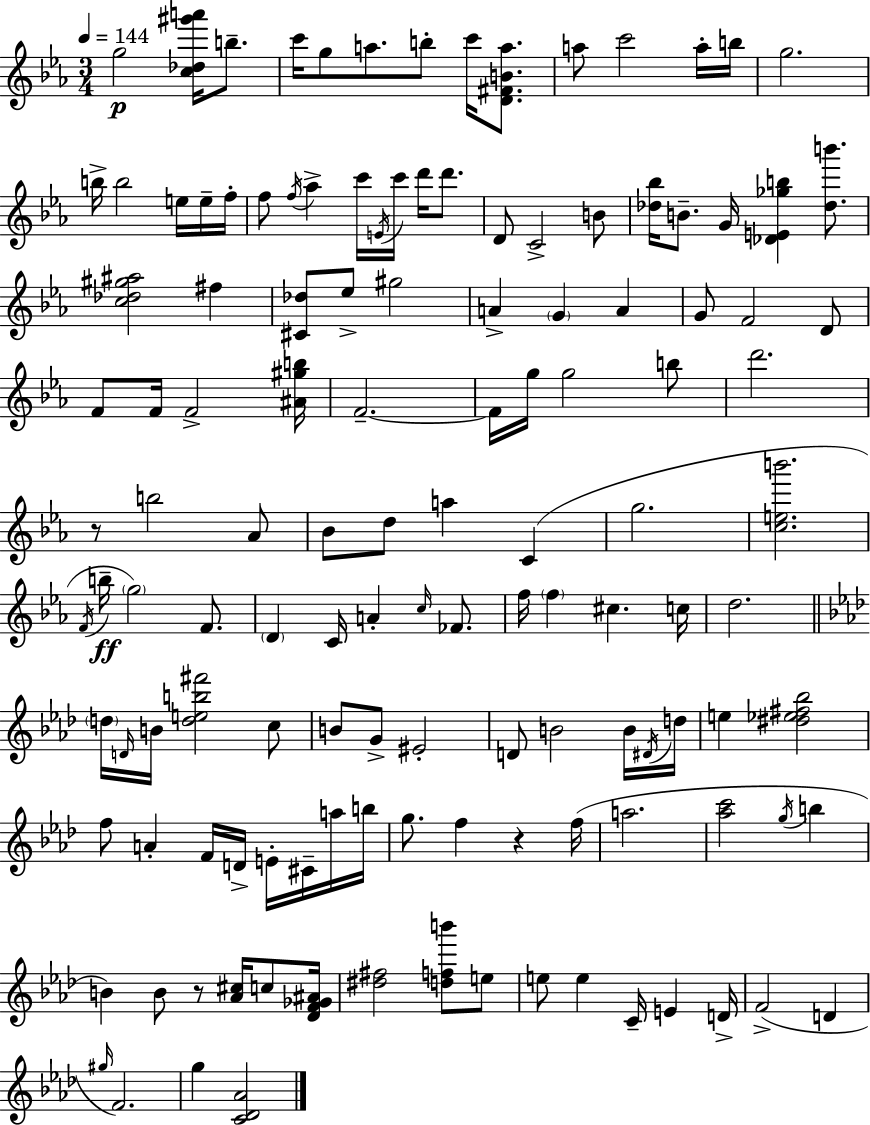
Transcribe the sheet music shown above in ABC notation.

X:1
T:
M:3/4
L:1/8
Q:1/4=144
K:Eb
!p!g4 [c_d^g'=a']/2 !tenuto!=b3/2 | c'/2 g =a3/2 .=b c'/2 [D^F=B=a]3/2 | =a c'4 .=a/2 =b/2 | g6 |
!accent!=b/2 =b4 =e/2 !tenuto!=e/2 .f/2 | f {/f/2} !accent!a2 c'/2 {/=E/2} c'/2 d'/2 d'3/2 | D !accent!C4 =B | [_db]/2 !tenuto!=B3/2 G/2 [_D=E_g=b]2 [_d=b']3/2 |
[c_d^g^a]4 ^f2 | [^C_d] !accent!e ^g4 | !accent!=A2 G2 =A2 | G F4 D |
F F/2 !accent!F4 [^A^g=b]/2 | !tenuto!F6- | F/2 g/2 g4 =b | d'6 |
z =b4 A | B d =a2 (C2 | g6 | [c=e=b']6 |
{/F/2} !ff!!tenuto!=b/2 g4) F3/2 | D2 C/2 .=A2 {c/2} _F3/2 | f/2 f2 ^c3 =c/2 | d6 ||
K:Ab
=d/2 {=D/2} =B/2 [=d=e=b^f']4 c | =B !accent!G .^E4 | =D =B4 =B/2 {/^D/2} =d/2 | =e2 [^d_e^fb]4 |
f .=A2 F/2 !accent!=D/2 .=E/2 !tenuto!^C/2 =a/2 =b/2 | g3/2 f2 z2 (f/2 | =a6 | [ac']4 {/g/2} =b2 |
=B2) =B z [A^c]/2 =c [DF_G^A]/2 | [^d^f]4 [=d=f=b'] =e | =e =e2 !tenuto!C/2 =E2 !accent!=D/2 | (!accent!F4 =D2 |
{^g/2} F6) | g2 [CDA]4 |]